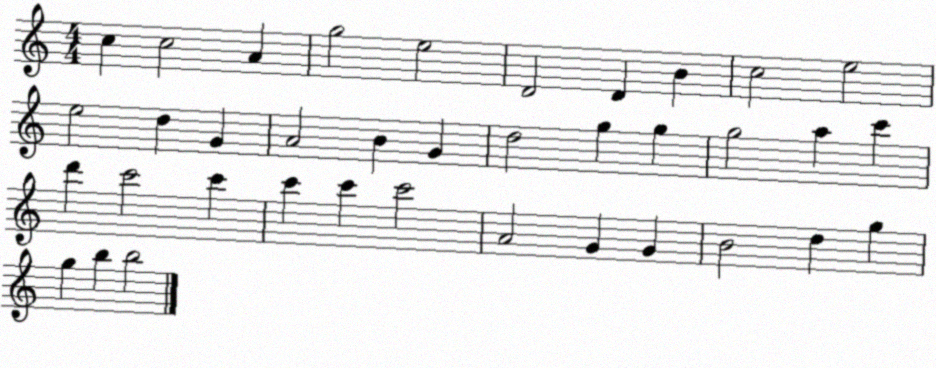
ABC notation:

X:1
T:
M:4/4
L:1/8
K:C
c2 c4 A2 | g4 e4 | D4 D2 B2 | c4 e4 |
e4 d2 G2 | A4 B2 G2 | d4 g2 g2 | g4 a2 c'2 |
d'2 c'4 c'2 | c'2 c'2 c'4 | A4 G2 G2 | B4 d2 g2 |
g2 b2 b4 |]